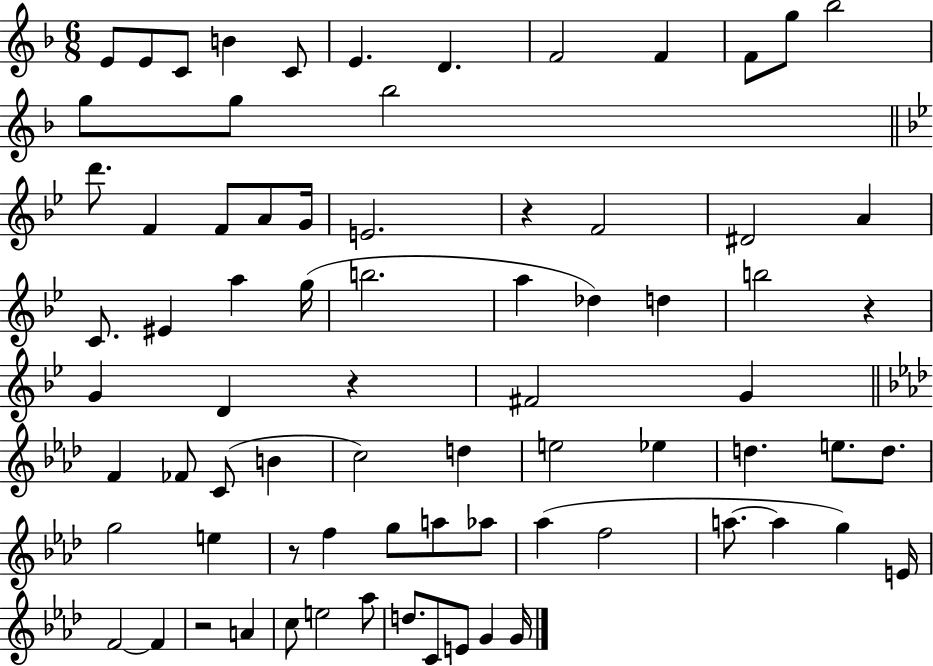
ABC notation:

X:1
T:
M:6/8
L:1/8
K:F
E E C =B2 C | E3 D3 | F4 F2 | F g b4 |
g g b4 ||
K:Gm
d'3/2 F2 F A G/2 | =E6 | z2 F4 | ^D4 A2 |
C3/2 ^E2 a2 (g/2 | =b6 | a2 _d2) =d2 | =b4 z2 |
G2 D2 z2 | ^F4 G2 ||
K:Ab
F2 _F (C =B2 | c4) =d2 | =e4 _e2 | =d3 =e3/2 =d3/2 |
g4 =e2 | z f2 g =a _a | (a2 f4 | =a3/2- =a2 g2) =E/2 |
F4- F2 | z4 =A2 | c =e4 a | =d3/2 C =E G2 G/2 |]